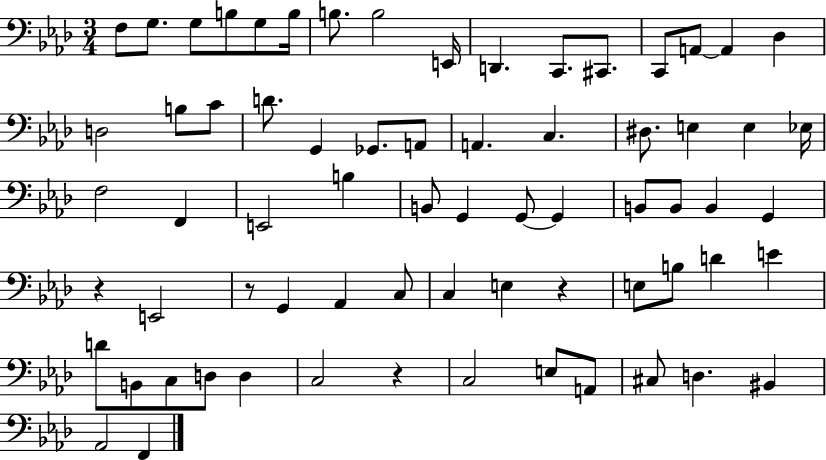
{
  \clef bass
  \numericTimeSignature
  \time 3/4
  \key aes \major
  f8 g8. g8 b8 g8 b16 | b8. b2 e,16 | d,4. c,8. cis,8. | c,8 a,8~ a,4 des4 | \break d2 b8 c'8 | d'8. g,4 ges,8. a,8 | a,4. c4. | dis8. e4 e4 ees16 | \break f2 f,4 | e,2 b4 | b,8 g,4 g,8~ g,4 | b,8 b,8 b,4 g,4 | \break r4 e,2 | r8 g,4 aes,4 c8 | c4 e4 r4 | e8 b8 d'4 e'4 | \break d'8 b,8 c8 d8 d4 | c2 r4 | c2 e8 a,8 | cis8 d4. bis,4 | \break aes,2 f,4 | \bar "|."
}